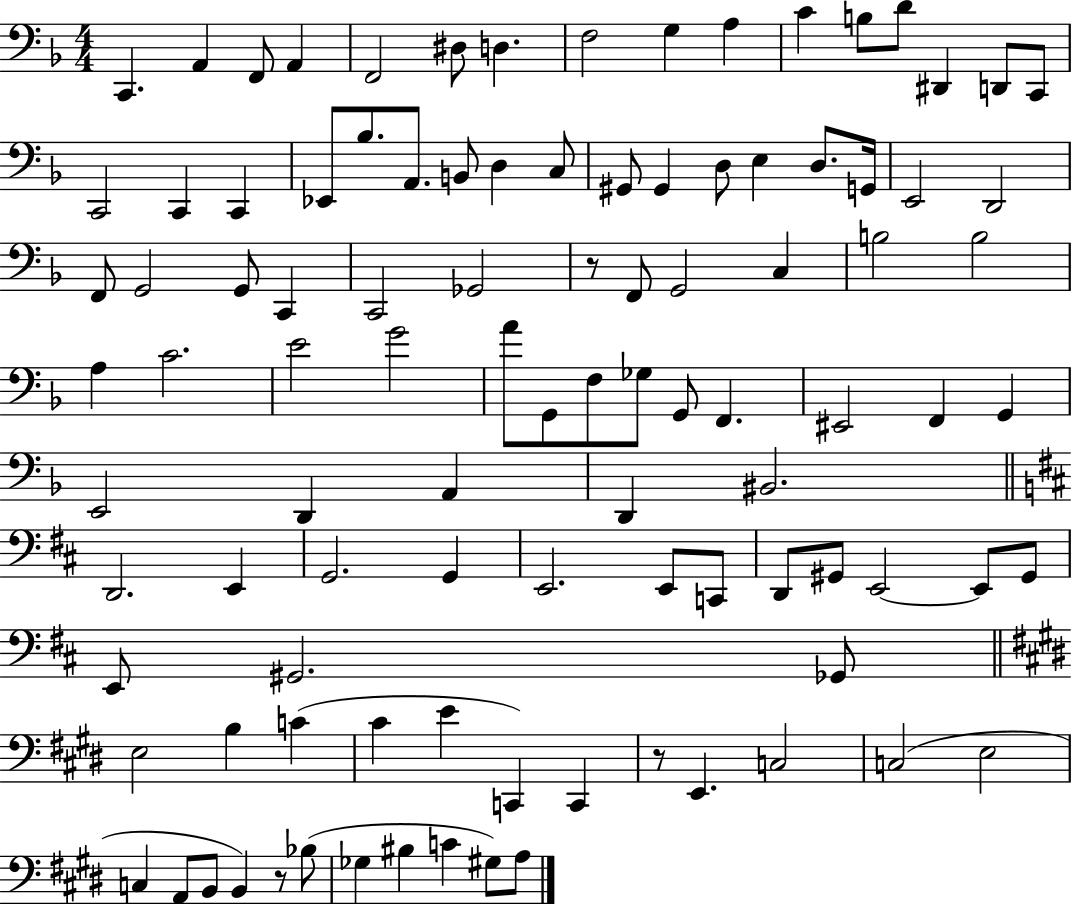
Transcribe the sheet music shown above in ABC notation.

X:1
T:
M:4/4
L:1/8
K:F clef=bass
C,,3 A,,2 F,, A,,2 | F,,4 ^D, =D,3 | F,4 G,2 A,2 | C2 =B, D ^D,,2 =D,, C,, |
C,,4 C,,2 C,,2 | _E,, B,3/2 A,,3/2 =B,, D,2 C, | ^G,, ^G,,2 D, E,2 D,3/2 =G,,/2 | E,,4 D,,4 |
F,, G,,4 G,, C,,2 | C,,4 _G,,4 | z F,, G,,4 C,2 | =B,4 =B,4 |
A,2 C6 | E4 G4 | A G,, F, _G, =G,, F,,3 | ^E,,4 F,,2 G,,2 |
E,,4 D,,2 A,,2 | D,,2 ^B,,6 ||
K:D clef=bass
D,,6 E,,2 | G,,6 G,,2 | E,,6 E,, =C,, | D,, ^G,, E,,4- E,, ^G,, |
E,, ^G,,6 _G,, ||
K:E clef=bass
E,4 B,2 (=C2 | C2 E2 =C,,2) =C,,2 | z E,,3 =C,4 | (=C,4 E,4 |
=C,2 A,, B,, B,,2) z (_B, | _G,2 ^B,2 =C2 ^G,) A, |]